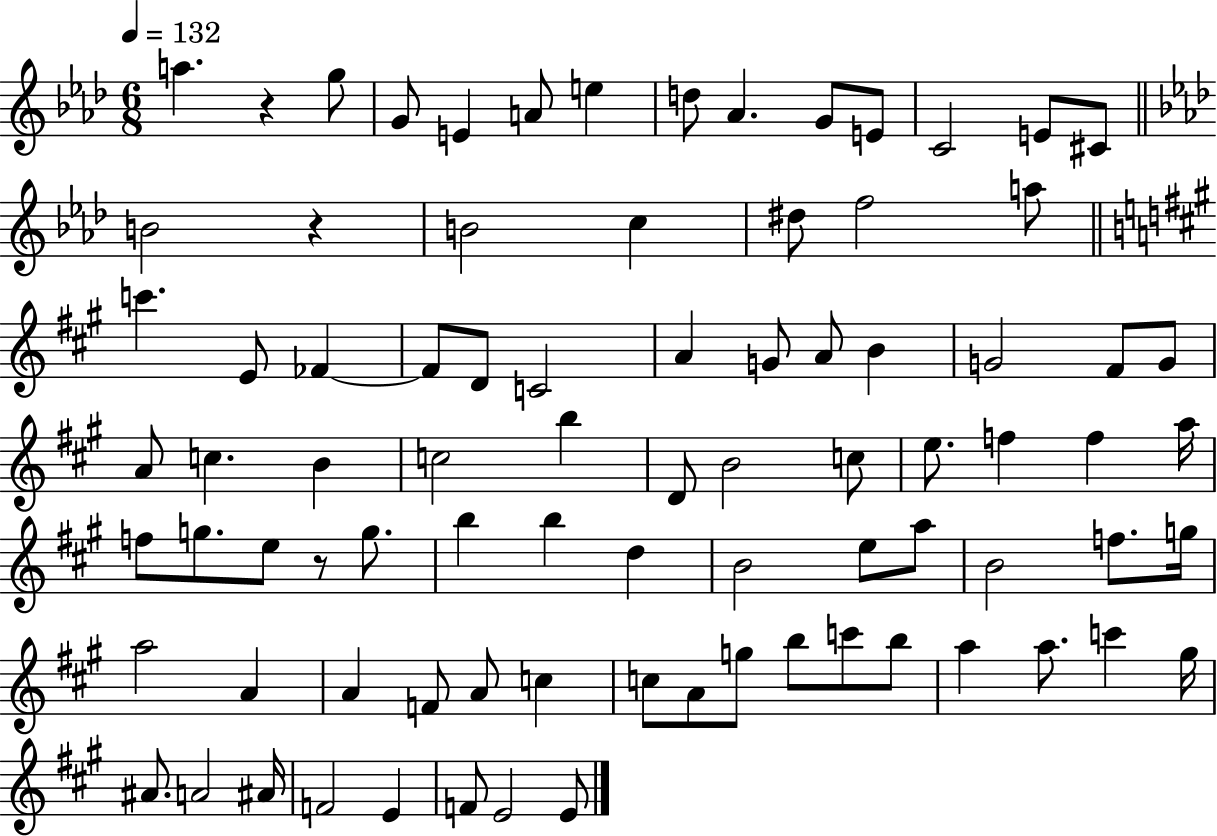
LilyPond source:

{
  \clef treble
  \numericTimeSignature
  \time 6/8
  \key aes \major
  \tempo 4 = 132
  a''4. r4 g''8 | g'8 e'4 a'8 e''4 | d''8 aes'4. g'8 e'8 | c'2 e'8 cis'8 | \break \bar "||" \break \key aes \major b'2 r4 | b'2 c''4 | dis''8 f''2 a''8 | \bar "||" \break \key a \major c'''4. e'8 fes'4~ | fes'8 d'8 c'2 | a'4 g'8 a'8 b'4 | g'2 fis'8 g'8 | \break a'8 c''4. b'4 | c''2 b''4 | d'8 b'2 c''8 | e''8. f''4 f''4 a''16 | \break f''8 g''8. e''8 r8 g''8. | b''4 b''4 d''4 | b'2 e''8 a''8 | b'2 f''8. g''16 | \break a''2 a'4 | a'4 f'8 a'8 c''4 | c''8 a'8 g''8 b''8 c'''8 b''8 | a''4 a''8. c'''4 gis''16 | \break ais'8. a'2 ais'16 | f'2 e'4 | f'8 e'2 e'8 | \bar "|."
}